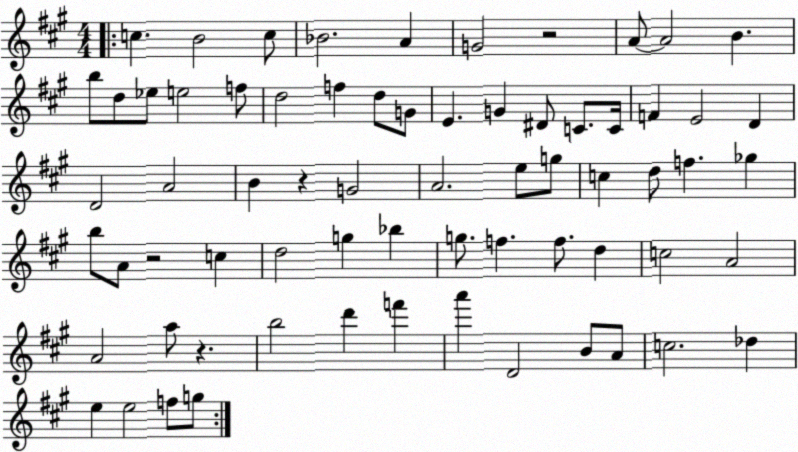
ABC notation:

X:1
T:
M:4/4
L:1/8
K:A
|: =c3 B4 =c | _B6 A2 | =G4 z4 | A- A4 B3 |
b d _e =e4 =f | d4 =f2 d =G | E3 =G2 ^D =C3/2 =C/2 | =F2 E4 D2 |
D4 A4 | B2 z2 =G4 | A6 e =g | =c2 d =f3 _g2 |
b A z4 =c2 | d4 =g2 _b2 | =g3/2 =f3 =f3/2 d2 | =c4 A4 |
A4 a z3 | b4 d'2 =f'2 | a'2 D4 B A | =c6 _d2 |
e2 e4 =f =g :|